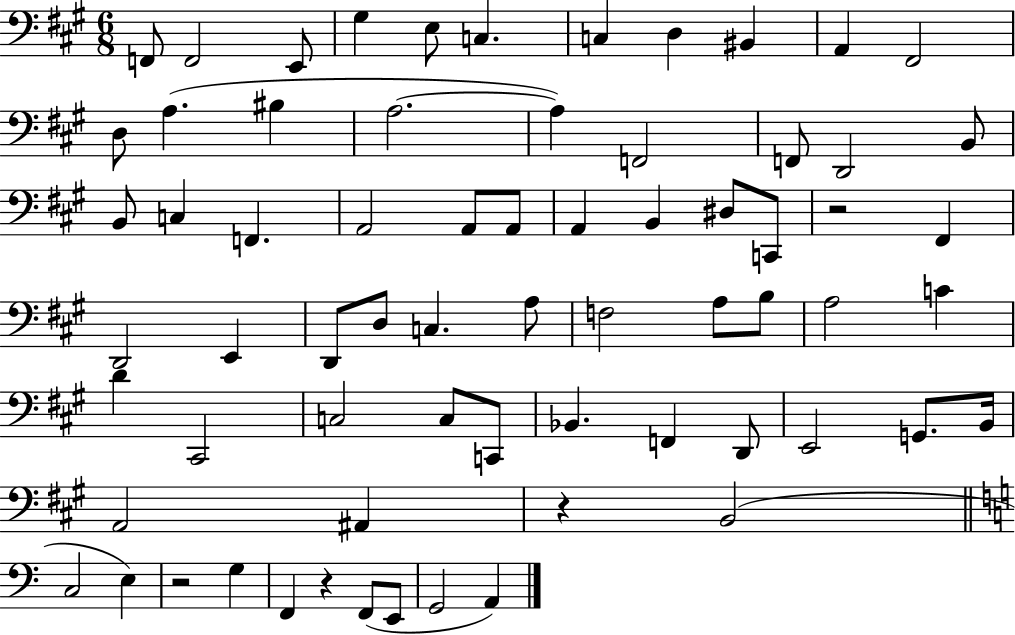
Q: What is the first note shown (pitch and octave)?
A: F2